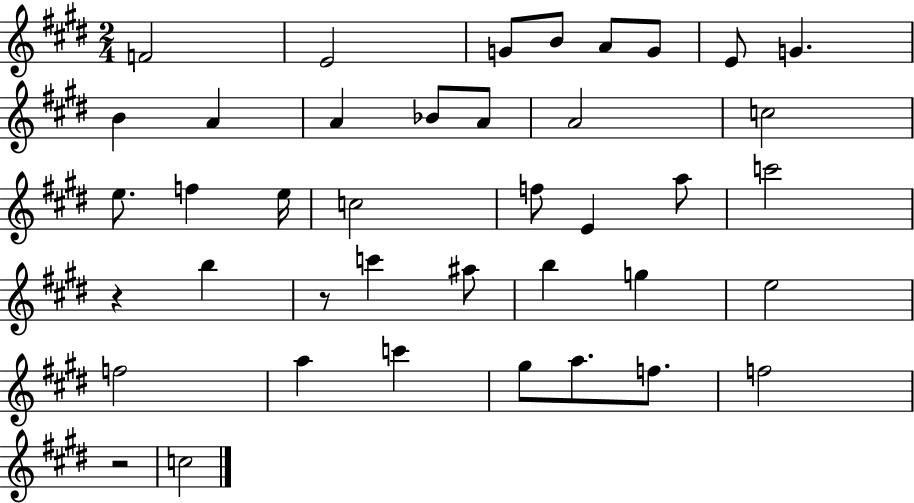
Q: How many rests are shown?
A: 3